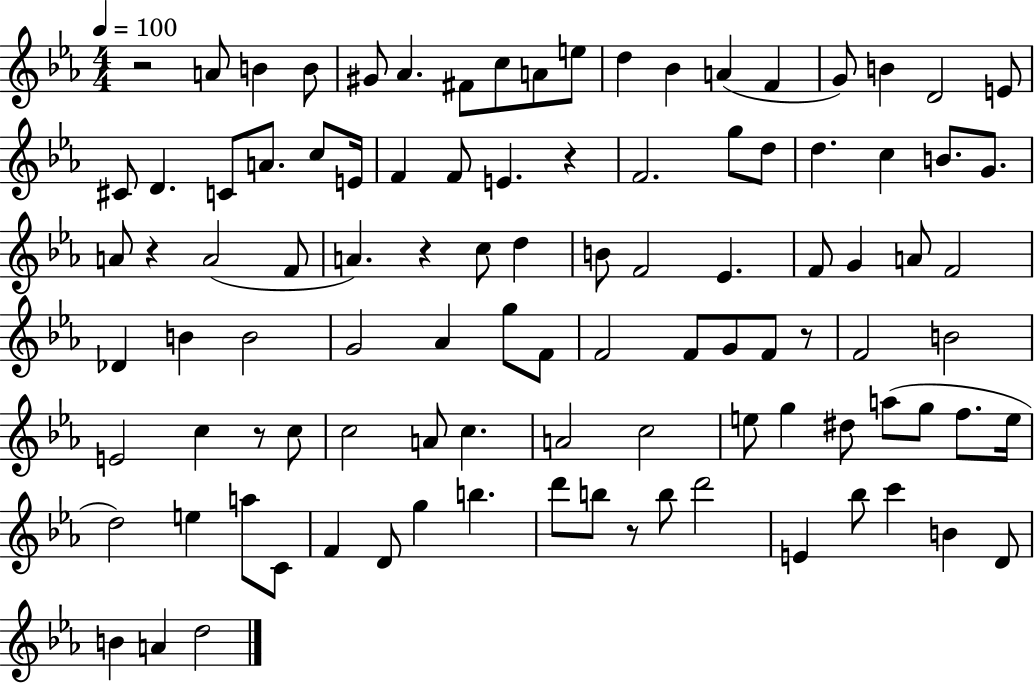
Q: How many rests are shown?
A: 7